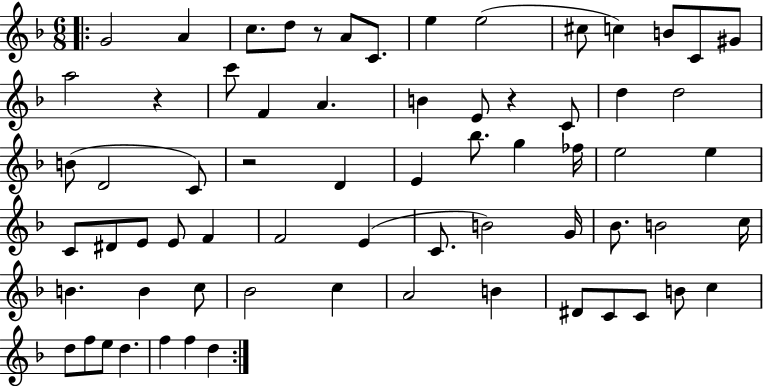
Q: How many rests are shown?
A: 4